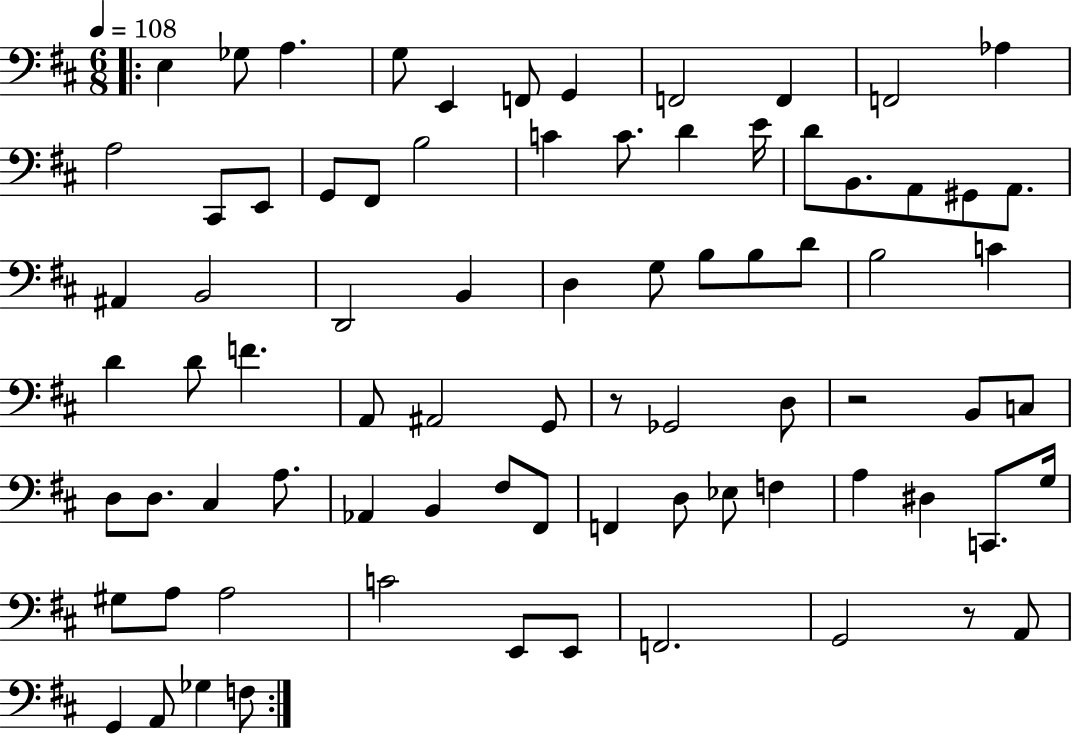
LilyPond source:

{
  \clef bass
  \numericTimeSignature
  \time 6/8
  \key d \major
  \tempo 4 = 108
  \repeat volta 2 { \bar ".|:" e4 ges8 a4. | g8 e,4 f,8 g,4 | f,2 f,4 | f,2 aes4 | \break a2 cis,8 e,8 | g,8 fis,8 b2 | c'4 c'8. d'4 e'16 | d'8 b,8. a,8 gis,8 a,8. | \break ais,4 b,2 | d,2 b,4 | d4 g8 b8 b8 d'8 | b2 c'4 | \break d'4 d'8 f'4. | a,8 ais,2 g,8 | r8 ges,2 d8 | r2 b,8 c8 | \break d8 d8. cis4 a8. | aes,4 b,4 fis8 fis,8 | f,4 d8 ees8 f4 | a4 dis4 c,8. g16 | \break gis8 a8 a2 | c'2 e,8 e,8 | f,2. | g,2 r8 a,8 | \break g,4 a,8 ges4 f8 | }
}